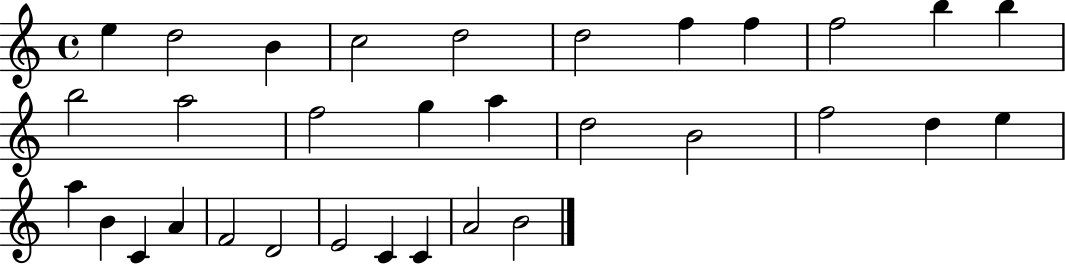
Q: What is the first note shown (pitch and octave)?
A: E5